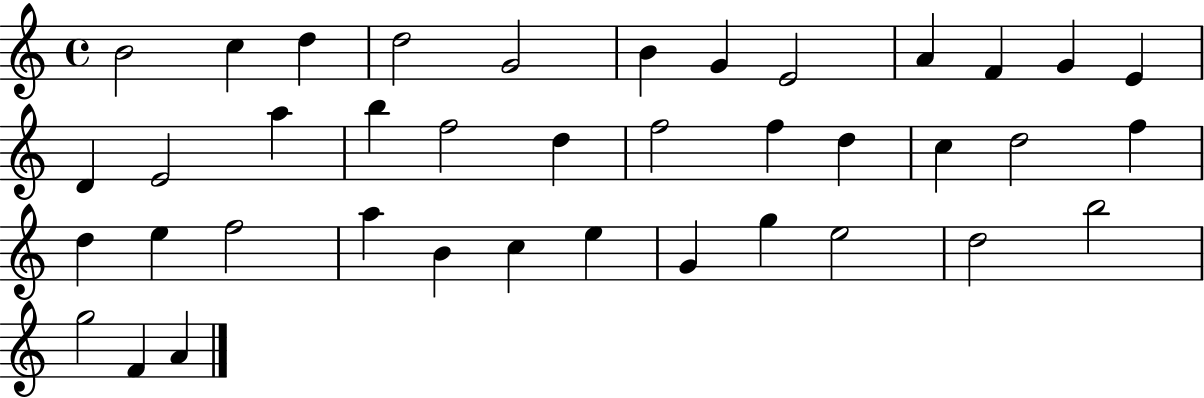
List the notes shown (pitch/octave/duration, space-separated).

B4/h C5/q D5/q D5/h G4/h B4/q G4/q E4/h A4/q F4/q G4/q E4/q D4/q E4/h A5/q B5/q F5/h D5/q F5/h F5/q D5/q C5/q D5/h F5/q D5/q E5/q F5/h A5/q B4/q C5/q E5/q G4/q G5/q E5/h D5/h B5/h G5/h F4/q A4/q